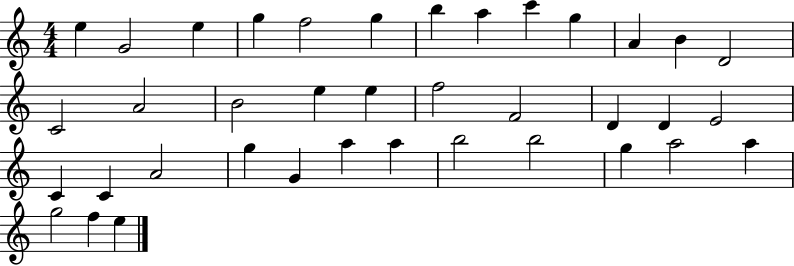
{
  \clef treble
  \numericTimeSignature
  \time 4/4
  \key c \major
  e''4 g'2 e''4 | g''4 f''2 g''4 | b''4 a''4 c'''4 g''4 | a'4 b'4 d'2 | \break c'2 a'2 | b'2 e''4 e''4 | f''2 f'2 | d'4 d'4 e'2 | \break c'4 c'4 a'2 | g''4 g'4 a''4 a''4 | b''2 b''2 | g''4 a''2 a''4 | \break g''2 f''4 e''4 | \bar "|."
}